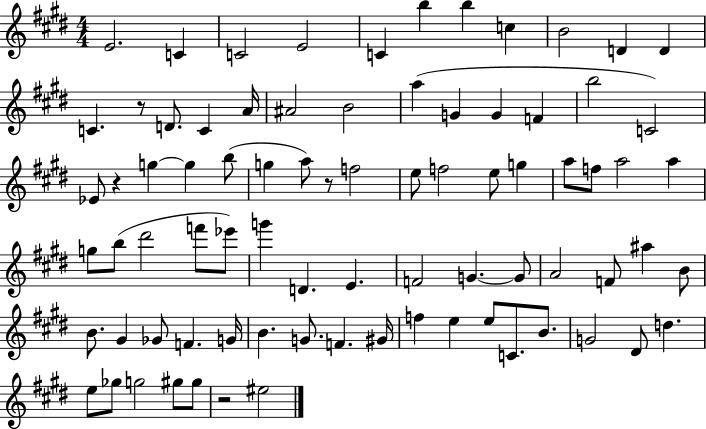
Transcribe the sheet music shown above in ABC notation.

X:1
T:
M:4/4
L:1/8
K:E
E6 =C2 | =C4 E4 | =C2 b2 b2 =c2 | B4 =D2 =D2 |
=C3 z =D3/2 =C2 A/2 | ^A4 B4 | (a2 =G2 =G2 =F2 | b4 =C4) |
_E z2 =g2- =g2 (b | =g2 a) z =f4 | e =f4 e =g2 | a =f a4 a2 |
=g (b d'4 =f' _e') | =g'2 =D3 E3 | =F4 =G3- =G | A4 =F ^a2 B |
B3/2 G2 _G =F3 =G/2 | B3 =G3/2 =F3 ^G/2 | =f2 e2 e =C3/2 B3/2 | =G4 D =d3 |
e _g =g4 ^g ^g | z4 ^e4 |]